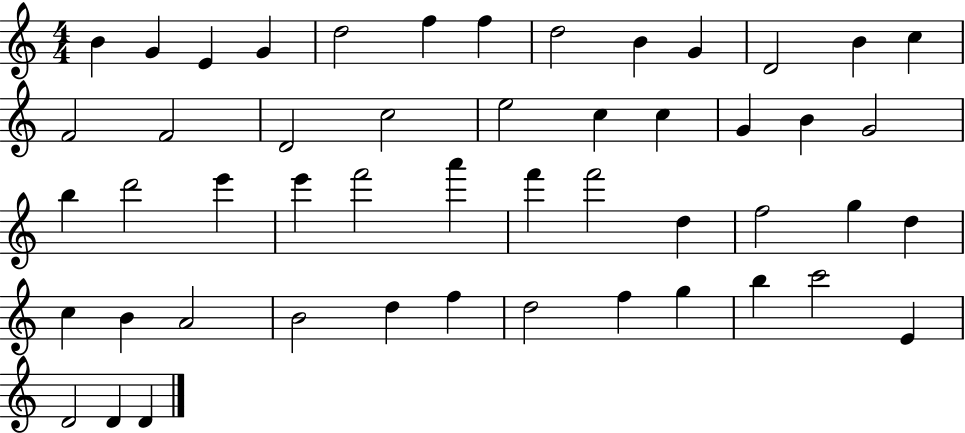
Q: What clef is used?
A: treble